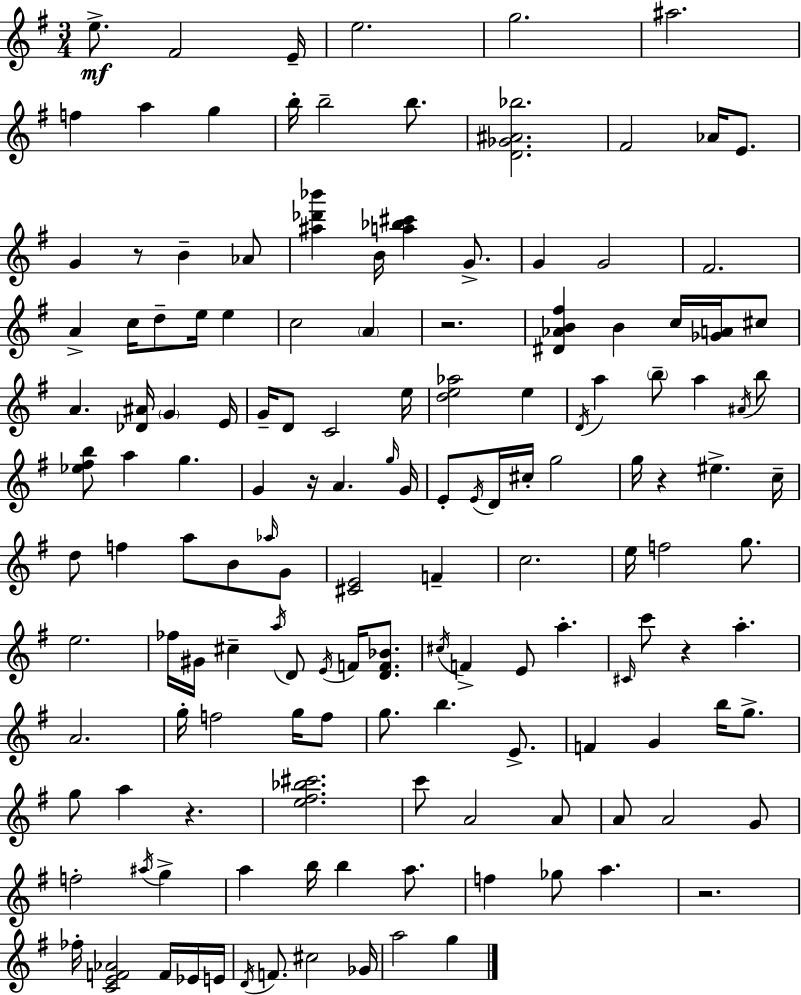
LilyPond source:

{
  \clef treble
  \numericTimeSignature
  \time 3/4
  \key e \minor
  e''8.->\mf fis'2 e'16-- | e''2. | g''2. | ais''2. | \break f''4 a''4 g''4 | b''16-. b''2-- b''8. | <d' ges' ais' bes''>2. | fis'2 aes'16 e'8. | \break g'4 r8 b'4-- aes'8 | <ais'' des''' bes'''>4 b'16 <a'' bes'' cis'''>4 g'8.-> | g'4 g'2 | fis'2. | \break a'4-> c''16 d''8-- e''16 e''4 | c''2 \parenthesize a'4 | r2. | <dis' aes' b' fis''>4 b'4 c''16 <ges' a'>16 cis''8 | \break a'4. <des' ais'>16 \parenthesize g'4 e'16 | g'16-- d'8 c'2 e''16 | <d'' e'' aes''>2 e''4 | \acciaccatura { d'16 } a''4 \parenthesize b''8-- a''4 \acciaccatura { ais'16 } b''8 | \break <ees'' fis'' b''>8 a''4 g''4. | g'4 r16 a'4. \grace { g''16 } g'16 | e'8-. \acciaccatura { e'16 } d'16 cis''16-. g''2 | g''16 r4 eis''4.-> c''16-- | \break d''8 f''4 a''8 b'8 \grace { aes''16 } g'8 | <cis' e'>2 f'4-- | c''2. | e''16 f''2 g''8. | \break e''2. | fes''16 gis'16 cis''4-- \acciaccatura { a''16 } d'8 \acciaccatura { e'16 } f'16 <d' f' bes'>8. | \acciaccatura { cis''16 } f'4-> e'8 a''4.-. | \grace { cis'16 } c'''8 r4 a''4.-. | \break a'2. | g''16-. f''2 g''16 f''8 | g''8. b''4. e'8.-> | f'4 g'4 b''16 g''8.-> | \break g''8 a''4 r4. | <e'' fis'' bes'' cis'''>2. | c'''8 a'2 a'8 | a'8 a'2 g'8 | \break f''2-. \acciaccatura { ais''16 } g''4-> | a''4 b''16 b''4 a''8. | f''4 ges''8 a''4. | r2. | \break fes''16-. <c' e' f' aes'>2 f'16 ees'16 e'16 | \acciaccatura { d'16 } f'8. cis''2 ges'16 | a''2 g''4 | \bar "|."
}